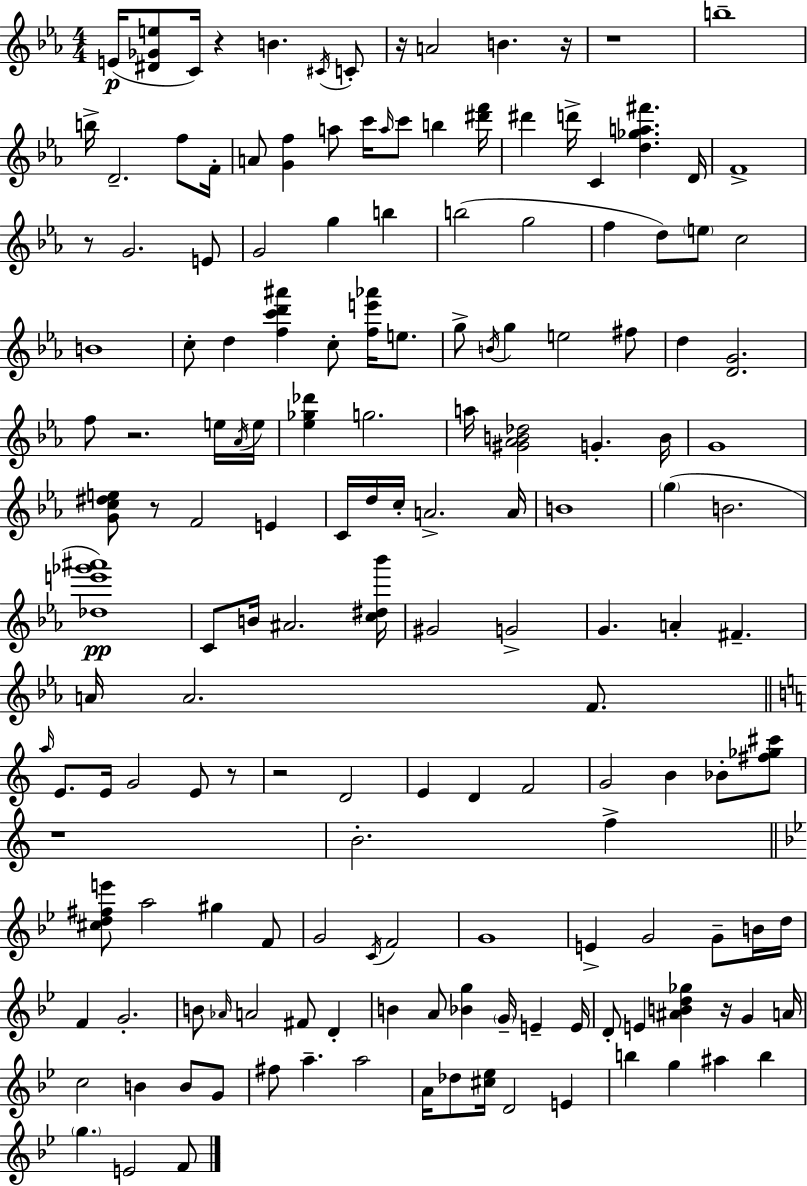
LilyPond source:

{
  \clef treble
  \numericTimeSignature
  \time 4/4
  \key c \minor
  e'16(\p <dis' ges' e''>8 c'16) r4 b'4. \acciaccatura { cis'16 } c'8-. | r16 a'2 b'4. r16 | r1 | b''1-- | \break b''16-> d'2.-- f''8 f'16-. | a'8 <g' f''>4 a''8 c'''16 \grace { a''16 } c'''8 b''4 <dis''' f'''>16 | dis'''4 d'''16-> c'4 <d'' ges'' a'' fis'''>4. d'16 | f'1-> | \break r8 g'2. e'8 | g'2 g''4 b''4 | b''2( g''2 | f''4 d''8) \parenthesize e''8 c''2 | \break b'1 | c''8-. d''4 <f'' c''' d''' ais'''>4 c''8-. <f'' e''' aes'''>16 e''8. | g''8-> \acciaccatura { b'16 } g''4 e''2 fis''8 | d''4 <d' g'>2. | \break f''8 r2. e''16 \acciaccatura { aes'16 } e''16 | <ees'' ges'' des'''>4 g''2. | a''16 <gis' aes' b' des''>2 g'4.-. b'16 | g'1 | \break <g' c'' dis'' e''>8 r8 f'2 e'4 | c'16 d''16 c''16-. a'2.-> a'16 | b'1 | \parenthesize g''4( b'2. | \break <des'' e''' ges''' ais'''>1\pp) | c'8 b'16 ais'2. <c'' dis'' bes'''>16 | gis'2 g'2-> | g'4. a'4-. fis'4.-- | \break a'16 a'2. f'8. | \bar "||" \break \key a \minor \grace { a''16 } e'8. e'16 g'2 e'8 r8 | r2 d'2 | e'4 d'4 f'2 | g'2 b'4 bes'8-. <fis'' ges'' cis'''>8 | \break r1 | b'2.-. f''4-> | \bar "||" \break \key bes \major <cis'' d'' fis'' e'''>8 a''2 gis''4 f'8 | g'2 \acciaccatura { c'16 } f'2 | g'1 | e'4-> g'2 g'8-- b'16 d''16 | \break f'4 g'2.-. | b'8 \grace { aes'16 } a'2 fis'8 d'4-. | b'4 a'8 <bes' g''>4 \parenthesize g'16-- e'4-- e'16 | d'8-. e'4 <ais' b' d'' ges''>4 r16 g'4 a'16 | \break c''2 b'4 b'8 g'8 | fis''8 a''4.-- a''2 | a'16 des''8 <cis'' ees''>16 d'2 e'4 | b''4 g''4 ais''4 b''4 | \break \parenthesize g''4. e'2 f'8 | \bar "|."
}